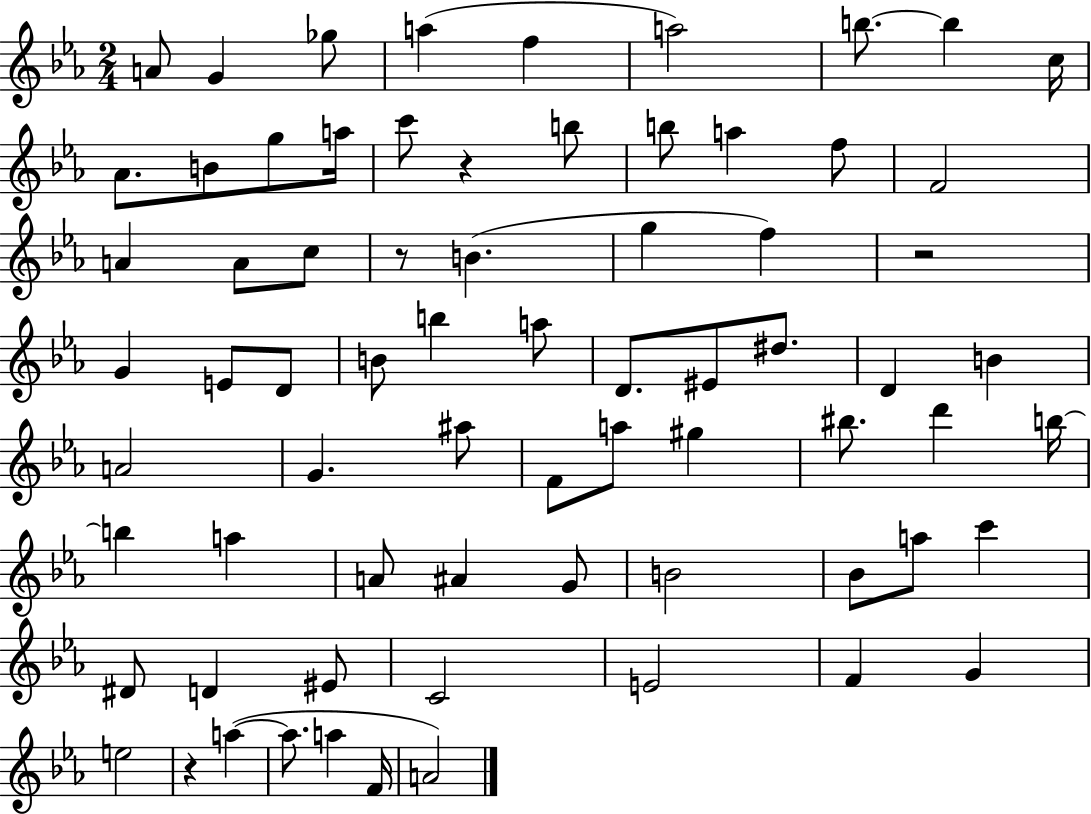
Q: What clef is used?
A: treble